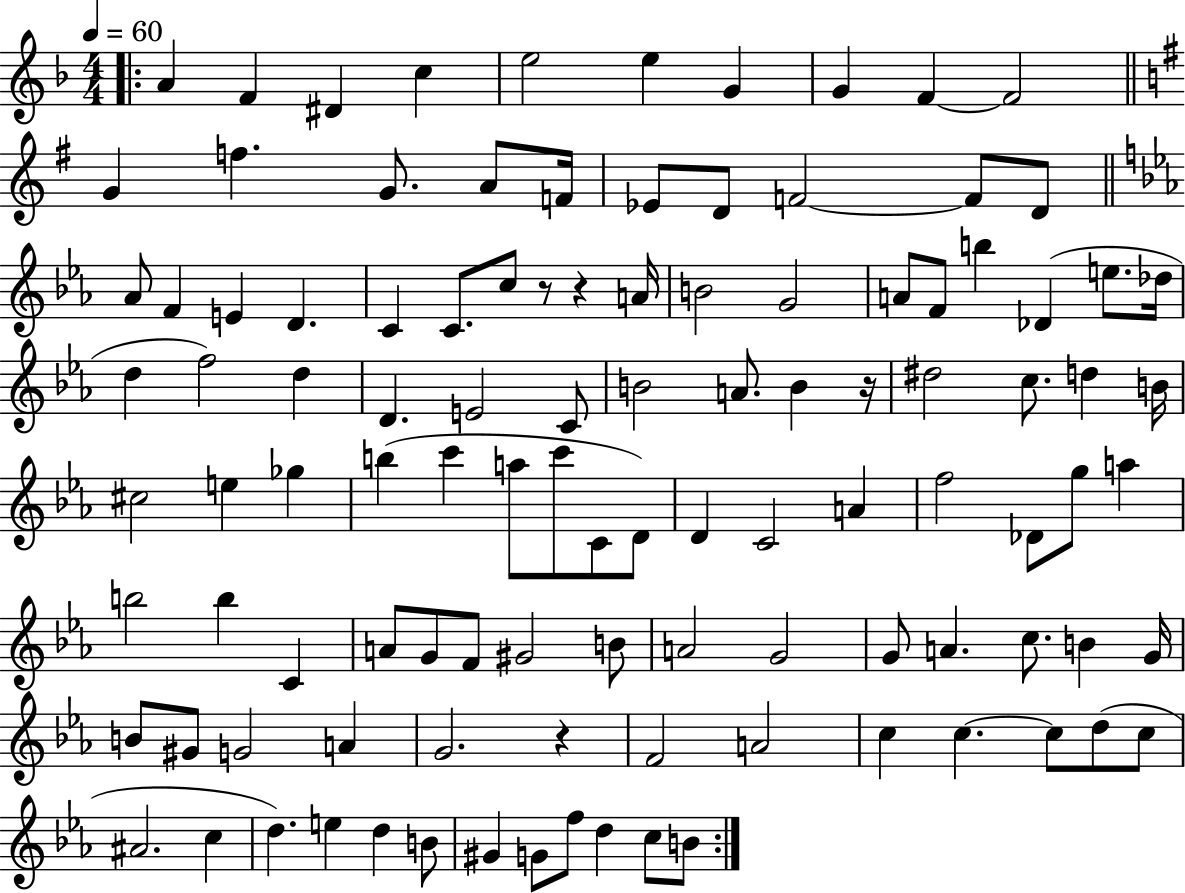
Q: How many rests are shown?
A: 4